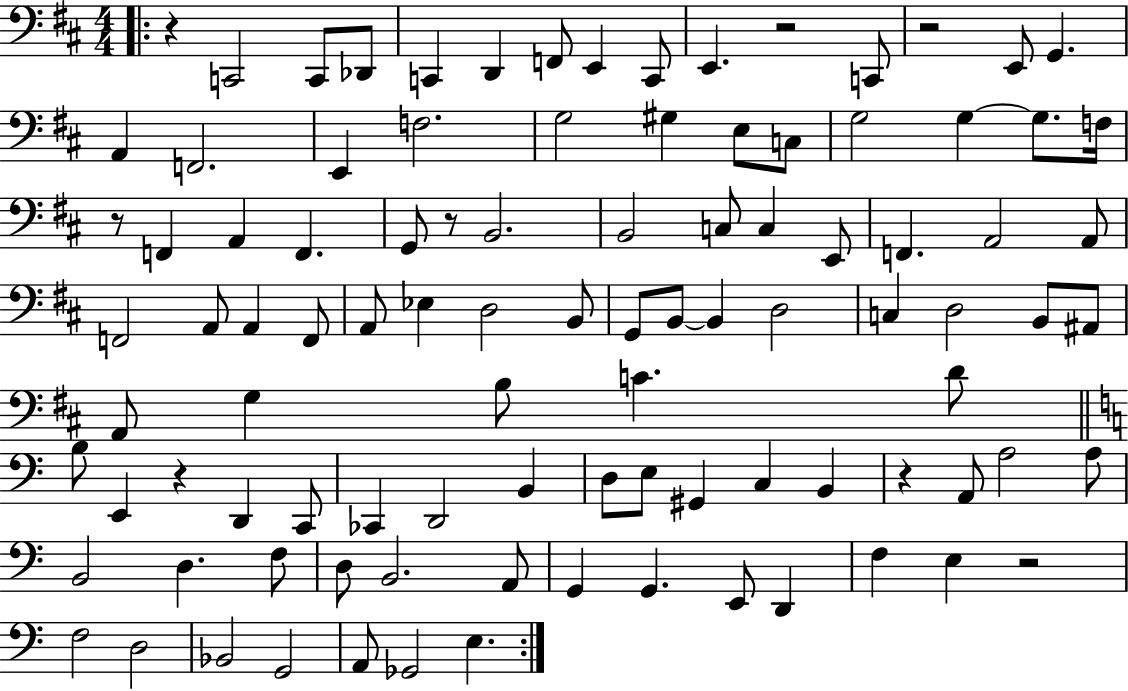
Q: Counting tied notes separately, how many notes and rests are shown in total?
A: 99